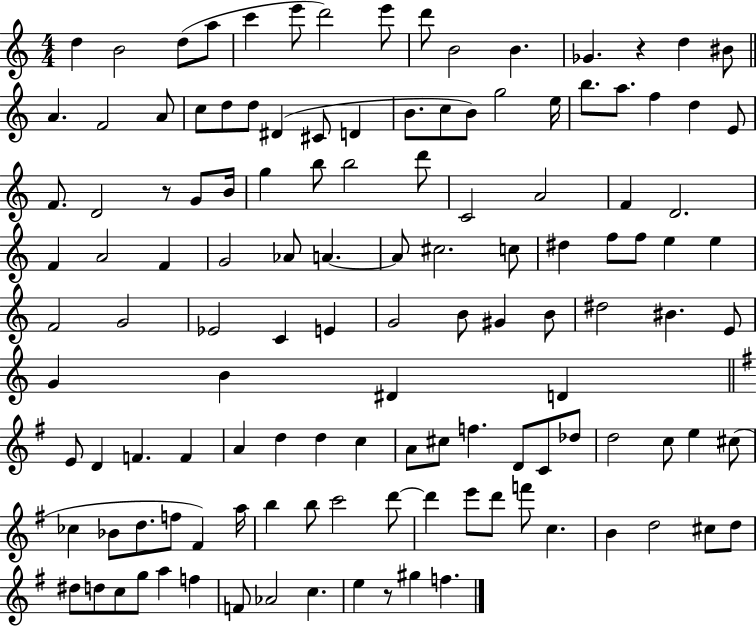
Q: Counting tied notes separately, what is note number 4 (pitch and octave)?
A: A5